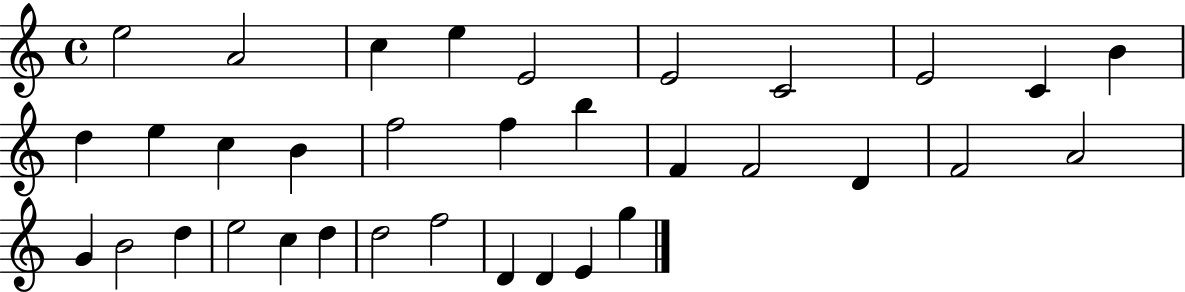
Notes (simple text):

E5/h A4/h C5/q E5/q E4/h E4/h C4/h E4/h C4/q B4/q D5/q E5/q C5/q B4/q F5/h F5/q B5/q F4/q F4/h D4/q F4/h A4/h G4/q B4/h D5/q E5/h C5/q D5/q D5/h F5/h D4/q D4/q E4/q G5/q